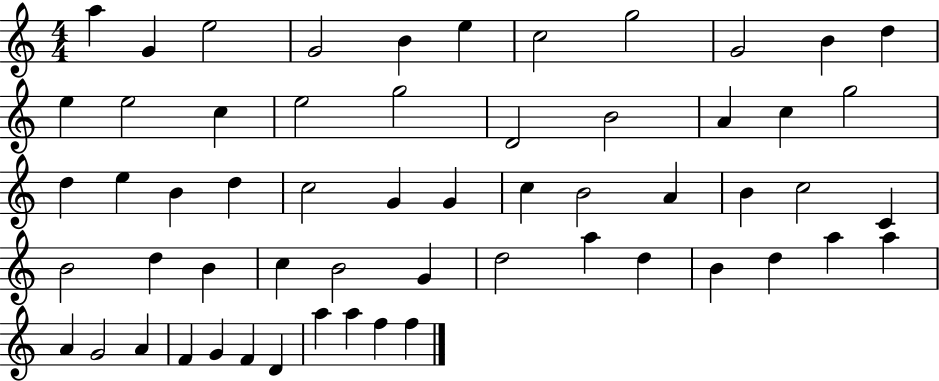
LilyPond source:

{
  \clef treble
  \numericTimeSignature
  \time 4/4
  \key c \major
  a''4 g'4 e''2 | g'2 b'4 e''4 | c''2 g''2 | g'2 b'4 d''4 | \break e''4 e''2 c''4 | e''2 g''2 | d'2 b'2 | a'4 c''4 g''2 | \break d''4 e''4 b'4 d''4 | c''2 g'4 g'4 | c''4 b'2 a'4 | b'4 c''2 c'4 | \break b'2 d''4 b'4 | c''4 b'2 g'4 | d''2 a''4 d''4 | b'4 d''4 a''4 a''4 | \break a'4 g'2 a'4 | f'4 g'4 f'4 d'4 | a''4 a''4 f''4 f''4 | \bar "|."
}